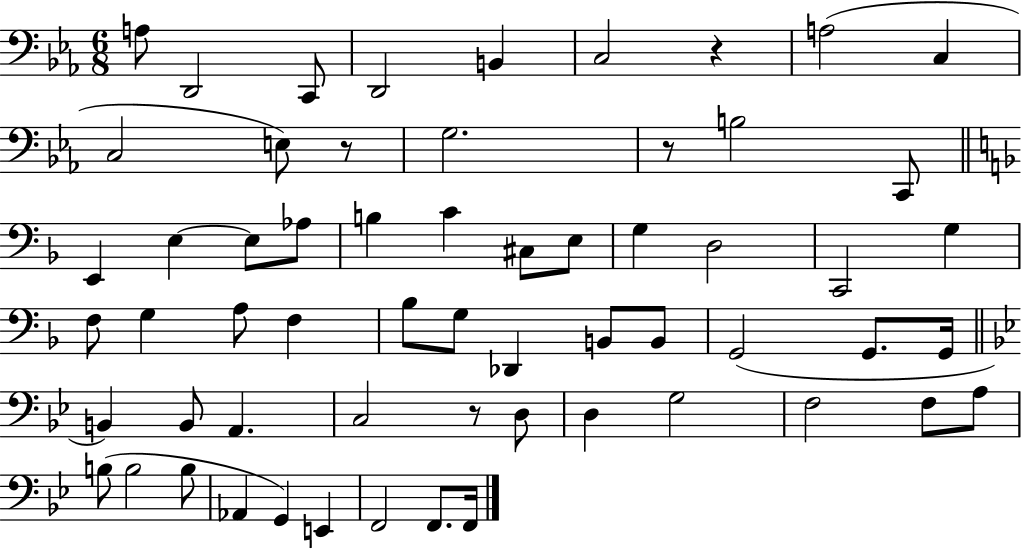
X:1
T:
M:6/8
L:1/8
K:Eb clef=bass
=A, D,,4 C,, | D,,4 =B,,2 | C,4 z2 | (=A,4 C,2 |
C,4 =E,) z | G,6 | z =B,4 C,, ||
K:F clef=bass
E,,2 E,2- E, _A, | =B,2 C2 ^C, E, | G,2 D,4 | C,,4 G,2 |
F, G,2 A, F,2 | B, G, _D,,2 =B,, =B,, | (G,,4 G,,3/2 G,,/2 ||
K:Bb clef=bass
=B,,2) =B,, A,,3 | C,4 z D, | D,2 G,4 | F,4 F, A, |
(=B, =B,4 =B, | _A,,2 G,,2) =E,,2 | F,,4 F,,3/2 F,,/2 |]